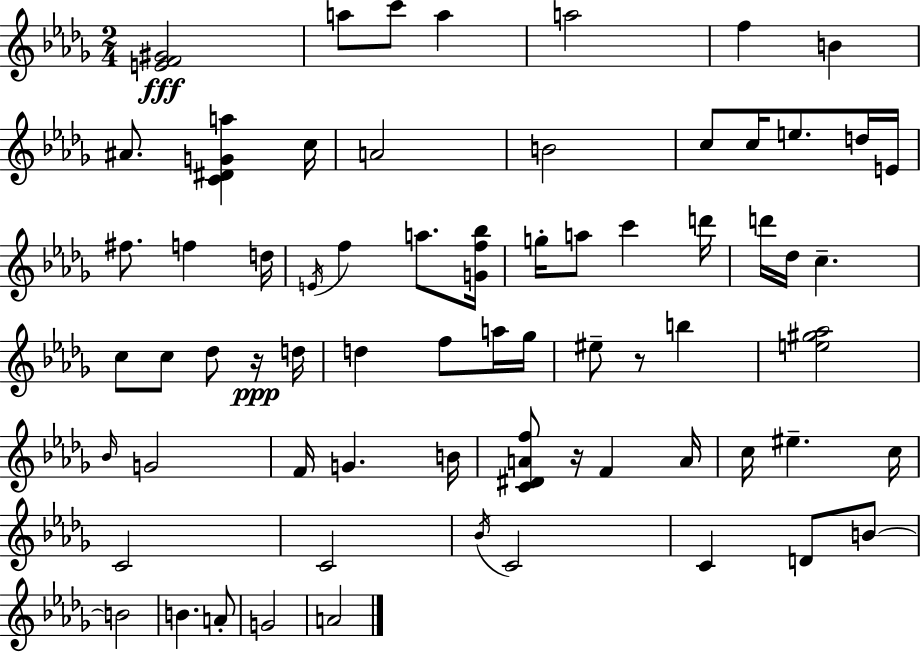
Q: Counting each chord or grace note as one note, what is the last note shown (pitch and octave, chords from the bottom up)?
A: A4